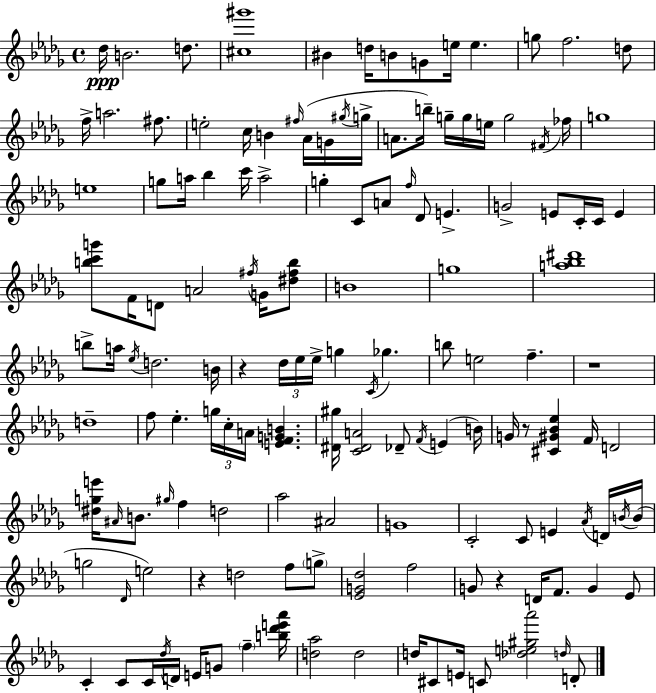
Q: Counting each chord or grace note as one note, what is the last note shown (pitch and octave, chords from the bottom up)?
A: D4